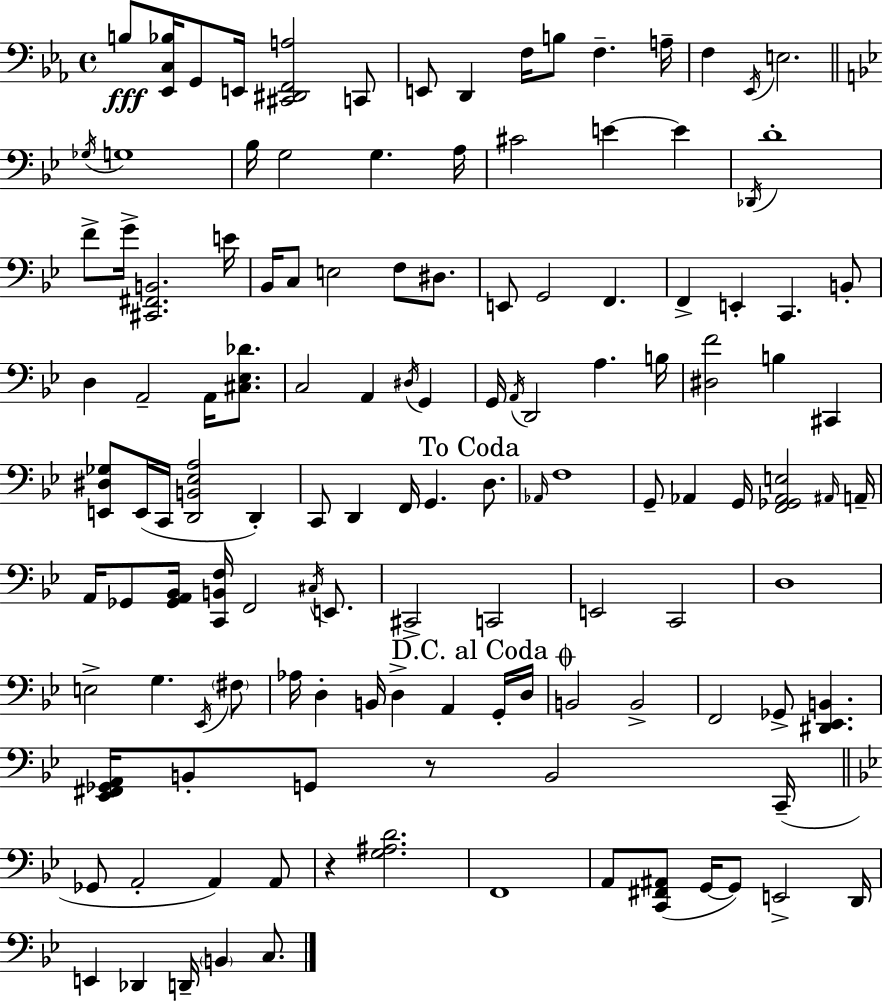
B3/e [Eb2,C3,Bb3]/s G2/e E2/s [C#2,D#2,F2,A3]/h C2/e E2/e D2/q F3/s B3/e F3/q. A3/s F3/q {Eb2/s} E3/h. {Gb3/s} G3/w Bb3/s G3/h G3/q. A3/s C#4/h E4/q E4/q {Db2/s} D4/w F4/e G4/s [C#2,F#2,B2]/h. E4/s Bb2/s C3/e E3/h F3/e D#3/e. E2/e G2/h F2/q. F2/q E2/q C2/q. B2/e D3/q A2/h A2/s [C#3,Eb3,Db4]/e. C3/h A2/q {D#3/s} G2/q G2/s {A2/s} D2/h A3/q. B3/s [D#3,F4]/h B3/q C#2/q [E2,D#3,Gb3]/e E2/s C2/s [D2,B2,Eb3,A3]/h D2/q C2/e D2/q F2/s G2/q. D3/e. {Ab2/s} F3/w G2/e Ab2/q G2/s [F2,Gb2,Ab2,E3]/h {A#2/s} A2/s A2/s Gb2/e [Gb2,A2,Bb2]/s [C2,B2,F3]/s F2/h {C#3/s} E2/e. C#2/h C2/h E2/h C2/h D3/w E3/h G3/q. {Eb2/s} F#3/e Ab3/s D3/q B2/s D3/q A2/q G2/s D3/s B2/h B2/h F2/h Gb2/e [D#2,Eb2,B2]/q. [Eb2,F#2,Gb2,A2]/s B2/e G2/e R/e B2/h C2/s Gb2/e A2/h A2/q A2/e R/q [G3,A#3,D4]/h. F2/w A2/e [C2,F#2,A#2]/e G2/s G2/e E2/h D2/s E2/q Db2/q D2/s B2/q C3/e.